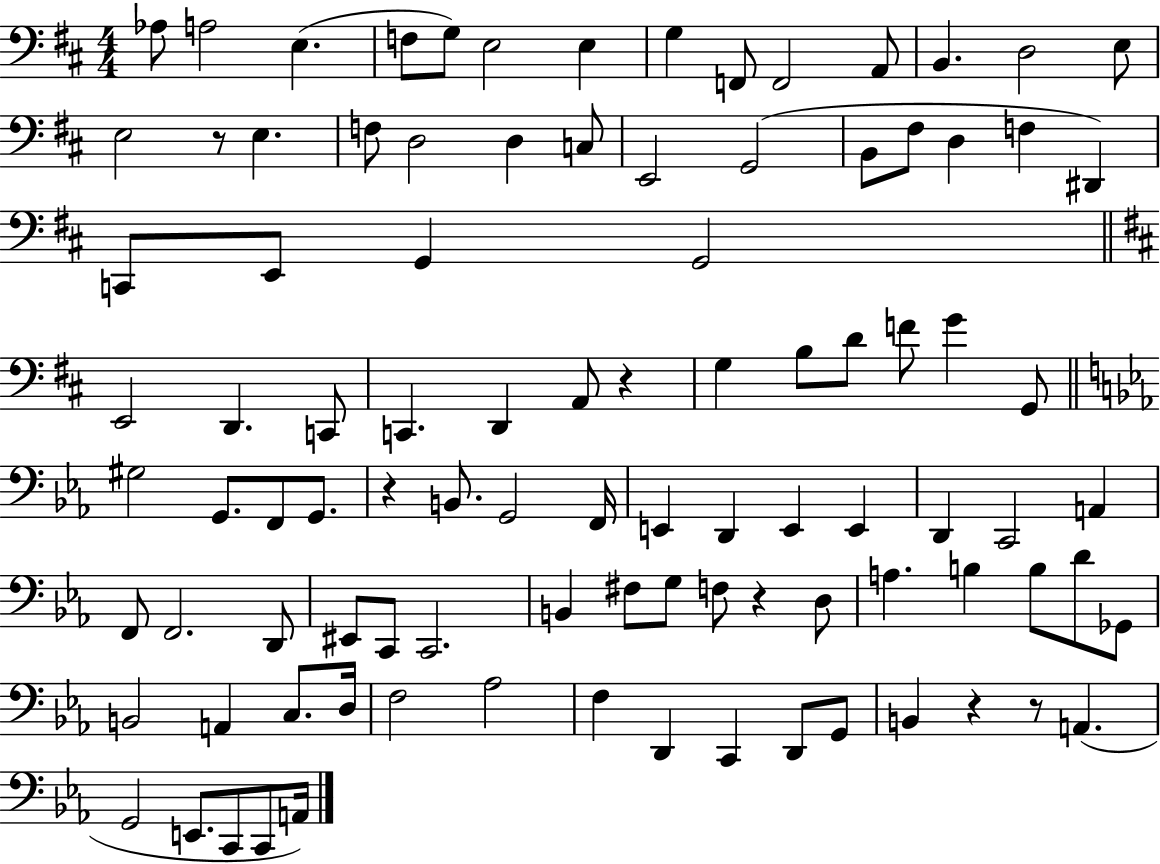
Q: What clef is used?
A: bass